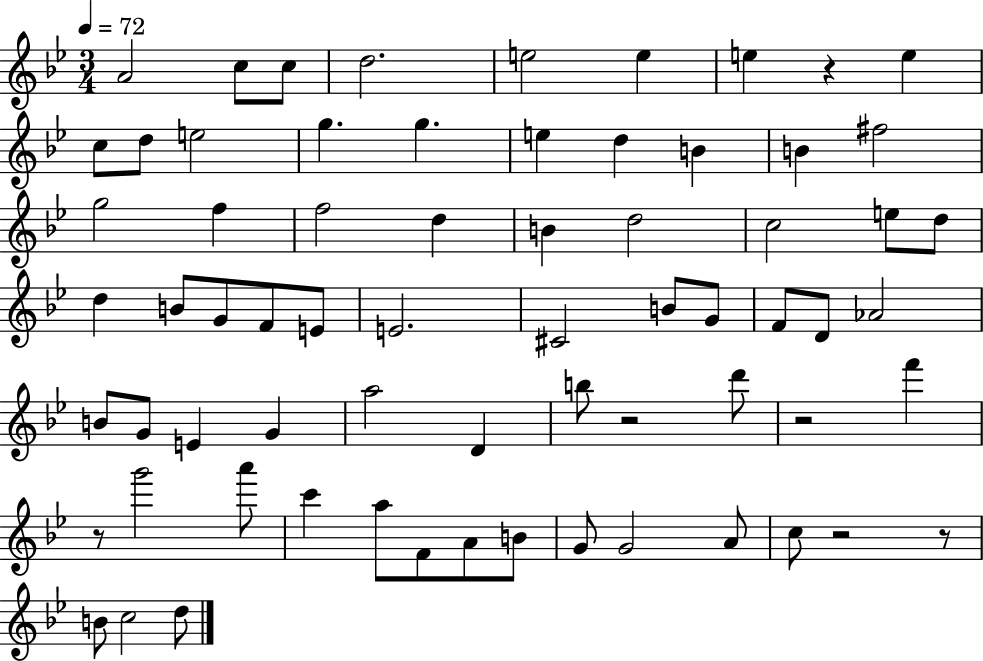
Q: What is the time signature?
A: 3/4